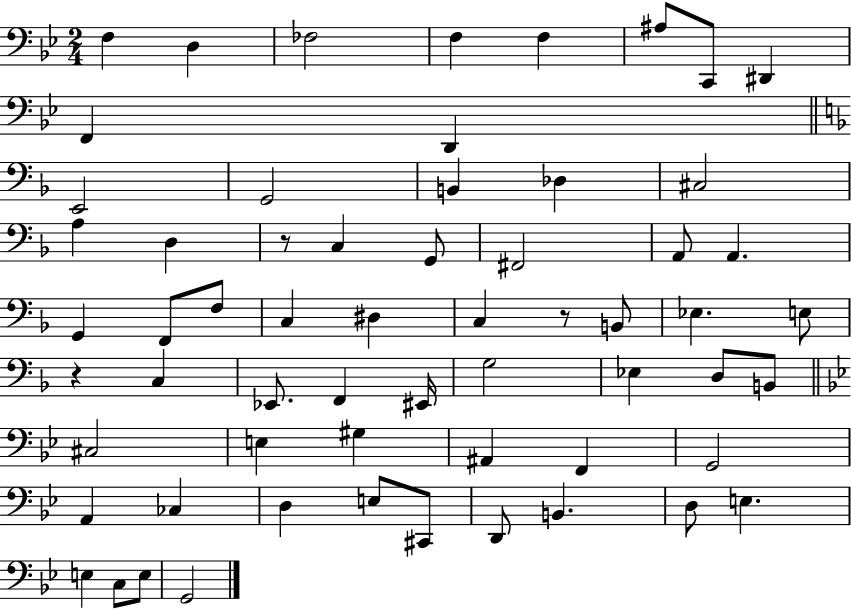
X:1
T:
M:2/4
L:1/8
K:Bb clef=bass
F,2 D,2 | _F,4 | F,2 F,2 | ^A, C,, ^D,,2 |
F,,2 D,,2 ||
K:F clef=bass
E,,4 | G,,4 | =B,,2 _D,2 | ^C,4 |
A,2 D,2 | z C,2 G,, | ^F,,4 | A,, A,,3 |
G,,2 F,, F, | C,2 ^D,2 | C,2 z =B,, | _E,3 =E, |
z2 C,2 | _E,,3/2 F,,2 ^E,,/2 | G,4 | _E,2 D, =B,, ||
K:Gm clef=bass
^C,4 | =E,2 ^G,2 | ^A,,2 F,,2 | G,,4 |
A,,2 _C,2 | D,2 =E, ^C,, | D,, =B,,3 | D, =E,3 |
=E,2 C, =E, | G,,4 |]